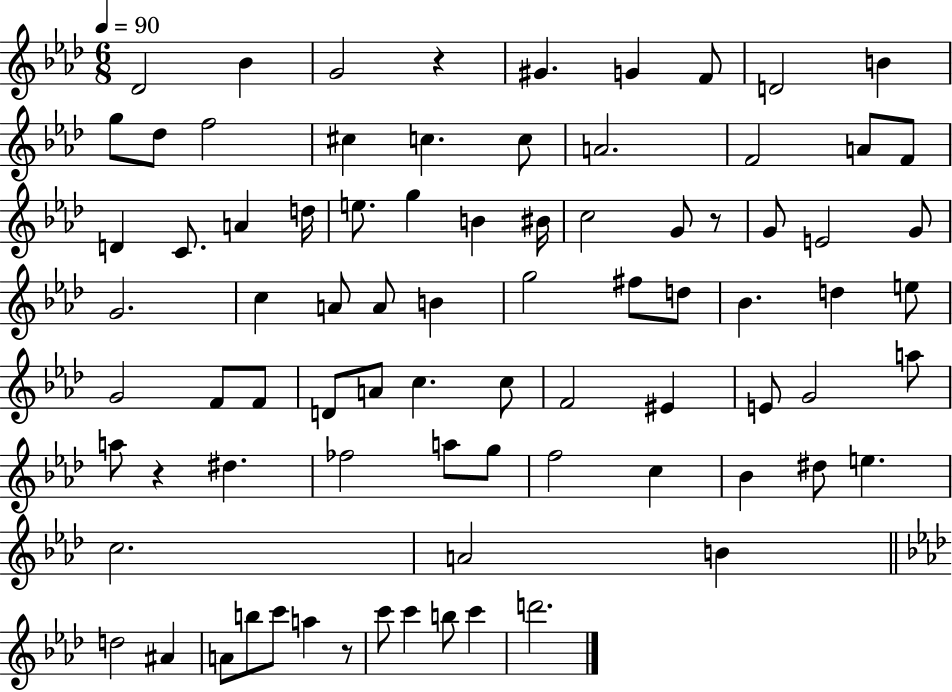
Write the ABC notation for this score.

X:1
T:
M:6/8
L:1/8
Q:1/4=90
K:Ab
D4 B2 | G4 z2 | ^G3 =G2 F | =D4 =B2 |
g d f4 | ^c2 =c3 =c | =A6 | F4 =A F |
=D2 C3/2 =A2 =d/2 | =e3/2 g2 =B2 ^B/2 | c4 G z | G =E4 G |
G6 | c2 =A =A =B2 | g4 ^f =d | B3 =d2 =e |
G4 F F | =D =A c3 c | F4 ^E2 | =E G4 =a |
=a z2 ^d3 | _f4 =a g | f4 c2 | B2 ^d =e3 |
c6 | =A4 =B2 ||
K:Ab
=d4 ^A2 | =A =b c' =a2 z | c' c'2 =b c'2 | =d'6 |]